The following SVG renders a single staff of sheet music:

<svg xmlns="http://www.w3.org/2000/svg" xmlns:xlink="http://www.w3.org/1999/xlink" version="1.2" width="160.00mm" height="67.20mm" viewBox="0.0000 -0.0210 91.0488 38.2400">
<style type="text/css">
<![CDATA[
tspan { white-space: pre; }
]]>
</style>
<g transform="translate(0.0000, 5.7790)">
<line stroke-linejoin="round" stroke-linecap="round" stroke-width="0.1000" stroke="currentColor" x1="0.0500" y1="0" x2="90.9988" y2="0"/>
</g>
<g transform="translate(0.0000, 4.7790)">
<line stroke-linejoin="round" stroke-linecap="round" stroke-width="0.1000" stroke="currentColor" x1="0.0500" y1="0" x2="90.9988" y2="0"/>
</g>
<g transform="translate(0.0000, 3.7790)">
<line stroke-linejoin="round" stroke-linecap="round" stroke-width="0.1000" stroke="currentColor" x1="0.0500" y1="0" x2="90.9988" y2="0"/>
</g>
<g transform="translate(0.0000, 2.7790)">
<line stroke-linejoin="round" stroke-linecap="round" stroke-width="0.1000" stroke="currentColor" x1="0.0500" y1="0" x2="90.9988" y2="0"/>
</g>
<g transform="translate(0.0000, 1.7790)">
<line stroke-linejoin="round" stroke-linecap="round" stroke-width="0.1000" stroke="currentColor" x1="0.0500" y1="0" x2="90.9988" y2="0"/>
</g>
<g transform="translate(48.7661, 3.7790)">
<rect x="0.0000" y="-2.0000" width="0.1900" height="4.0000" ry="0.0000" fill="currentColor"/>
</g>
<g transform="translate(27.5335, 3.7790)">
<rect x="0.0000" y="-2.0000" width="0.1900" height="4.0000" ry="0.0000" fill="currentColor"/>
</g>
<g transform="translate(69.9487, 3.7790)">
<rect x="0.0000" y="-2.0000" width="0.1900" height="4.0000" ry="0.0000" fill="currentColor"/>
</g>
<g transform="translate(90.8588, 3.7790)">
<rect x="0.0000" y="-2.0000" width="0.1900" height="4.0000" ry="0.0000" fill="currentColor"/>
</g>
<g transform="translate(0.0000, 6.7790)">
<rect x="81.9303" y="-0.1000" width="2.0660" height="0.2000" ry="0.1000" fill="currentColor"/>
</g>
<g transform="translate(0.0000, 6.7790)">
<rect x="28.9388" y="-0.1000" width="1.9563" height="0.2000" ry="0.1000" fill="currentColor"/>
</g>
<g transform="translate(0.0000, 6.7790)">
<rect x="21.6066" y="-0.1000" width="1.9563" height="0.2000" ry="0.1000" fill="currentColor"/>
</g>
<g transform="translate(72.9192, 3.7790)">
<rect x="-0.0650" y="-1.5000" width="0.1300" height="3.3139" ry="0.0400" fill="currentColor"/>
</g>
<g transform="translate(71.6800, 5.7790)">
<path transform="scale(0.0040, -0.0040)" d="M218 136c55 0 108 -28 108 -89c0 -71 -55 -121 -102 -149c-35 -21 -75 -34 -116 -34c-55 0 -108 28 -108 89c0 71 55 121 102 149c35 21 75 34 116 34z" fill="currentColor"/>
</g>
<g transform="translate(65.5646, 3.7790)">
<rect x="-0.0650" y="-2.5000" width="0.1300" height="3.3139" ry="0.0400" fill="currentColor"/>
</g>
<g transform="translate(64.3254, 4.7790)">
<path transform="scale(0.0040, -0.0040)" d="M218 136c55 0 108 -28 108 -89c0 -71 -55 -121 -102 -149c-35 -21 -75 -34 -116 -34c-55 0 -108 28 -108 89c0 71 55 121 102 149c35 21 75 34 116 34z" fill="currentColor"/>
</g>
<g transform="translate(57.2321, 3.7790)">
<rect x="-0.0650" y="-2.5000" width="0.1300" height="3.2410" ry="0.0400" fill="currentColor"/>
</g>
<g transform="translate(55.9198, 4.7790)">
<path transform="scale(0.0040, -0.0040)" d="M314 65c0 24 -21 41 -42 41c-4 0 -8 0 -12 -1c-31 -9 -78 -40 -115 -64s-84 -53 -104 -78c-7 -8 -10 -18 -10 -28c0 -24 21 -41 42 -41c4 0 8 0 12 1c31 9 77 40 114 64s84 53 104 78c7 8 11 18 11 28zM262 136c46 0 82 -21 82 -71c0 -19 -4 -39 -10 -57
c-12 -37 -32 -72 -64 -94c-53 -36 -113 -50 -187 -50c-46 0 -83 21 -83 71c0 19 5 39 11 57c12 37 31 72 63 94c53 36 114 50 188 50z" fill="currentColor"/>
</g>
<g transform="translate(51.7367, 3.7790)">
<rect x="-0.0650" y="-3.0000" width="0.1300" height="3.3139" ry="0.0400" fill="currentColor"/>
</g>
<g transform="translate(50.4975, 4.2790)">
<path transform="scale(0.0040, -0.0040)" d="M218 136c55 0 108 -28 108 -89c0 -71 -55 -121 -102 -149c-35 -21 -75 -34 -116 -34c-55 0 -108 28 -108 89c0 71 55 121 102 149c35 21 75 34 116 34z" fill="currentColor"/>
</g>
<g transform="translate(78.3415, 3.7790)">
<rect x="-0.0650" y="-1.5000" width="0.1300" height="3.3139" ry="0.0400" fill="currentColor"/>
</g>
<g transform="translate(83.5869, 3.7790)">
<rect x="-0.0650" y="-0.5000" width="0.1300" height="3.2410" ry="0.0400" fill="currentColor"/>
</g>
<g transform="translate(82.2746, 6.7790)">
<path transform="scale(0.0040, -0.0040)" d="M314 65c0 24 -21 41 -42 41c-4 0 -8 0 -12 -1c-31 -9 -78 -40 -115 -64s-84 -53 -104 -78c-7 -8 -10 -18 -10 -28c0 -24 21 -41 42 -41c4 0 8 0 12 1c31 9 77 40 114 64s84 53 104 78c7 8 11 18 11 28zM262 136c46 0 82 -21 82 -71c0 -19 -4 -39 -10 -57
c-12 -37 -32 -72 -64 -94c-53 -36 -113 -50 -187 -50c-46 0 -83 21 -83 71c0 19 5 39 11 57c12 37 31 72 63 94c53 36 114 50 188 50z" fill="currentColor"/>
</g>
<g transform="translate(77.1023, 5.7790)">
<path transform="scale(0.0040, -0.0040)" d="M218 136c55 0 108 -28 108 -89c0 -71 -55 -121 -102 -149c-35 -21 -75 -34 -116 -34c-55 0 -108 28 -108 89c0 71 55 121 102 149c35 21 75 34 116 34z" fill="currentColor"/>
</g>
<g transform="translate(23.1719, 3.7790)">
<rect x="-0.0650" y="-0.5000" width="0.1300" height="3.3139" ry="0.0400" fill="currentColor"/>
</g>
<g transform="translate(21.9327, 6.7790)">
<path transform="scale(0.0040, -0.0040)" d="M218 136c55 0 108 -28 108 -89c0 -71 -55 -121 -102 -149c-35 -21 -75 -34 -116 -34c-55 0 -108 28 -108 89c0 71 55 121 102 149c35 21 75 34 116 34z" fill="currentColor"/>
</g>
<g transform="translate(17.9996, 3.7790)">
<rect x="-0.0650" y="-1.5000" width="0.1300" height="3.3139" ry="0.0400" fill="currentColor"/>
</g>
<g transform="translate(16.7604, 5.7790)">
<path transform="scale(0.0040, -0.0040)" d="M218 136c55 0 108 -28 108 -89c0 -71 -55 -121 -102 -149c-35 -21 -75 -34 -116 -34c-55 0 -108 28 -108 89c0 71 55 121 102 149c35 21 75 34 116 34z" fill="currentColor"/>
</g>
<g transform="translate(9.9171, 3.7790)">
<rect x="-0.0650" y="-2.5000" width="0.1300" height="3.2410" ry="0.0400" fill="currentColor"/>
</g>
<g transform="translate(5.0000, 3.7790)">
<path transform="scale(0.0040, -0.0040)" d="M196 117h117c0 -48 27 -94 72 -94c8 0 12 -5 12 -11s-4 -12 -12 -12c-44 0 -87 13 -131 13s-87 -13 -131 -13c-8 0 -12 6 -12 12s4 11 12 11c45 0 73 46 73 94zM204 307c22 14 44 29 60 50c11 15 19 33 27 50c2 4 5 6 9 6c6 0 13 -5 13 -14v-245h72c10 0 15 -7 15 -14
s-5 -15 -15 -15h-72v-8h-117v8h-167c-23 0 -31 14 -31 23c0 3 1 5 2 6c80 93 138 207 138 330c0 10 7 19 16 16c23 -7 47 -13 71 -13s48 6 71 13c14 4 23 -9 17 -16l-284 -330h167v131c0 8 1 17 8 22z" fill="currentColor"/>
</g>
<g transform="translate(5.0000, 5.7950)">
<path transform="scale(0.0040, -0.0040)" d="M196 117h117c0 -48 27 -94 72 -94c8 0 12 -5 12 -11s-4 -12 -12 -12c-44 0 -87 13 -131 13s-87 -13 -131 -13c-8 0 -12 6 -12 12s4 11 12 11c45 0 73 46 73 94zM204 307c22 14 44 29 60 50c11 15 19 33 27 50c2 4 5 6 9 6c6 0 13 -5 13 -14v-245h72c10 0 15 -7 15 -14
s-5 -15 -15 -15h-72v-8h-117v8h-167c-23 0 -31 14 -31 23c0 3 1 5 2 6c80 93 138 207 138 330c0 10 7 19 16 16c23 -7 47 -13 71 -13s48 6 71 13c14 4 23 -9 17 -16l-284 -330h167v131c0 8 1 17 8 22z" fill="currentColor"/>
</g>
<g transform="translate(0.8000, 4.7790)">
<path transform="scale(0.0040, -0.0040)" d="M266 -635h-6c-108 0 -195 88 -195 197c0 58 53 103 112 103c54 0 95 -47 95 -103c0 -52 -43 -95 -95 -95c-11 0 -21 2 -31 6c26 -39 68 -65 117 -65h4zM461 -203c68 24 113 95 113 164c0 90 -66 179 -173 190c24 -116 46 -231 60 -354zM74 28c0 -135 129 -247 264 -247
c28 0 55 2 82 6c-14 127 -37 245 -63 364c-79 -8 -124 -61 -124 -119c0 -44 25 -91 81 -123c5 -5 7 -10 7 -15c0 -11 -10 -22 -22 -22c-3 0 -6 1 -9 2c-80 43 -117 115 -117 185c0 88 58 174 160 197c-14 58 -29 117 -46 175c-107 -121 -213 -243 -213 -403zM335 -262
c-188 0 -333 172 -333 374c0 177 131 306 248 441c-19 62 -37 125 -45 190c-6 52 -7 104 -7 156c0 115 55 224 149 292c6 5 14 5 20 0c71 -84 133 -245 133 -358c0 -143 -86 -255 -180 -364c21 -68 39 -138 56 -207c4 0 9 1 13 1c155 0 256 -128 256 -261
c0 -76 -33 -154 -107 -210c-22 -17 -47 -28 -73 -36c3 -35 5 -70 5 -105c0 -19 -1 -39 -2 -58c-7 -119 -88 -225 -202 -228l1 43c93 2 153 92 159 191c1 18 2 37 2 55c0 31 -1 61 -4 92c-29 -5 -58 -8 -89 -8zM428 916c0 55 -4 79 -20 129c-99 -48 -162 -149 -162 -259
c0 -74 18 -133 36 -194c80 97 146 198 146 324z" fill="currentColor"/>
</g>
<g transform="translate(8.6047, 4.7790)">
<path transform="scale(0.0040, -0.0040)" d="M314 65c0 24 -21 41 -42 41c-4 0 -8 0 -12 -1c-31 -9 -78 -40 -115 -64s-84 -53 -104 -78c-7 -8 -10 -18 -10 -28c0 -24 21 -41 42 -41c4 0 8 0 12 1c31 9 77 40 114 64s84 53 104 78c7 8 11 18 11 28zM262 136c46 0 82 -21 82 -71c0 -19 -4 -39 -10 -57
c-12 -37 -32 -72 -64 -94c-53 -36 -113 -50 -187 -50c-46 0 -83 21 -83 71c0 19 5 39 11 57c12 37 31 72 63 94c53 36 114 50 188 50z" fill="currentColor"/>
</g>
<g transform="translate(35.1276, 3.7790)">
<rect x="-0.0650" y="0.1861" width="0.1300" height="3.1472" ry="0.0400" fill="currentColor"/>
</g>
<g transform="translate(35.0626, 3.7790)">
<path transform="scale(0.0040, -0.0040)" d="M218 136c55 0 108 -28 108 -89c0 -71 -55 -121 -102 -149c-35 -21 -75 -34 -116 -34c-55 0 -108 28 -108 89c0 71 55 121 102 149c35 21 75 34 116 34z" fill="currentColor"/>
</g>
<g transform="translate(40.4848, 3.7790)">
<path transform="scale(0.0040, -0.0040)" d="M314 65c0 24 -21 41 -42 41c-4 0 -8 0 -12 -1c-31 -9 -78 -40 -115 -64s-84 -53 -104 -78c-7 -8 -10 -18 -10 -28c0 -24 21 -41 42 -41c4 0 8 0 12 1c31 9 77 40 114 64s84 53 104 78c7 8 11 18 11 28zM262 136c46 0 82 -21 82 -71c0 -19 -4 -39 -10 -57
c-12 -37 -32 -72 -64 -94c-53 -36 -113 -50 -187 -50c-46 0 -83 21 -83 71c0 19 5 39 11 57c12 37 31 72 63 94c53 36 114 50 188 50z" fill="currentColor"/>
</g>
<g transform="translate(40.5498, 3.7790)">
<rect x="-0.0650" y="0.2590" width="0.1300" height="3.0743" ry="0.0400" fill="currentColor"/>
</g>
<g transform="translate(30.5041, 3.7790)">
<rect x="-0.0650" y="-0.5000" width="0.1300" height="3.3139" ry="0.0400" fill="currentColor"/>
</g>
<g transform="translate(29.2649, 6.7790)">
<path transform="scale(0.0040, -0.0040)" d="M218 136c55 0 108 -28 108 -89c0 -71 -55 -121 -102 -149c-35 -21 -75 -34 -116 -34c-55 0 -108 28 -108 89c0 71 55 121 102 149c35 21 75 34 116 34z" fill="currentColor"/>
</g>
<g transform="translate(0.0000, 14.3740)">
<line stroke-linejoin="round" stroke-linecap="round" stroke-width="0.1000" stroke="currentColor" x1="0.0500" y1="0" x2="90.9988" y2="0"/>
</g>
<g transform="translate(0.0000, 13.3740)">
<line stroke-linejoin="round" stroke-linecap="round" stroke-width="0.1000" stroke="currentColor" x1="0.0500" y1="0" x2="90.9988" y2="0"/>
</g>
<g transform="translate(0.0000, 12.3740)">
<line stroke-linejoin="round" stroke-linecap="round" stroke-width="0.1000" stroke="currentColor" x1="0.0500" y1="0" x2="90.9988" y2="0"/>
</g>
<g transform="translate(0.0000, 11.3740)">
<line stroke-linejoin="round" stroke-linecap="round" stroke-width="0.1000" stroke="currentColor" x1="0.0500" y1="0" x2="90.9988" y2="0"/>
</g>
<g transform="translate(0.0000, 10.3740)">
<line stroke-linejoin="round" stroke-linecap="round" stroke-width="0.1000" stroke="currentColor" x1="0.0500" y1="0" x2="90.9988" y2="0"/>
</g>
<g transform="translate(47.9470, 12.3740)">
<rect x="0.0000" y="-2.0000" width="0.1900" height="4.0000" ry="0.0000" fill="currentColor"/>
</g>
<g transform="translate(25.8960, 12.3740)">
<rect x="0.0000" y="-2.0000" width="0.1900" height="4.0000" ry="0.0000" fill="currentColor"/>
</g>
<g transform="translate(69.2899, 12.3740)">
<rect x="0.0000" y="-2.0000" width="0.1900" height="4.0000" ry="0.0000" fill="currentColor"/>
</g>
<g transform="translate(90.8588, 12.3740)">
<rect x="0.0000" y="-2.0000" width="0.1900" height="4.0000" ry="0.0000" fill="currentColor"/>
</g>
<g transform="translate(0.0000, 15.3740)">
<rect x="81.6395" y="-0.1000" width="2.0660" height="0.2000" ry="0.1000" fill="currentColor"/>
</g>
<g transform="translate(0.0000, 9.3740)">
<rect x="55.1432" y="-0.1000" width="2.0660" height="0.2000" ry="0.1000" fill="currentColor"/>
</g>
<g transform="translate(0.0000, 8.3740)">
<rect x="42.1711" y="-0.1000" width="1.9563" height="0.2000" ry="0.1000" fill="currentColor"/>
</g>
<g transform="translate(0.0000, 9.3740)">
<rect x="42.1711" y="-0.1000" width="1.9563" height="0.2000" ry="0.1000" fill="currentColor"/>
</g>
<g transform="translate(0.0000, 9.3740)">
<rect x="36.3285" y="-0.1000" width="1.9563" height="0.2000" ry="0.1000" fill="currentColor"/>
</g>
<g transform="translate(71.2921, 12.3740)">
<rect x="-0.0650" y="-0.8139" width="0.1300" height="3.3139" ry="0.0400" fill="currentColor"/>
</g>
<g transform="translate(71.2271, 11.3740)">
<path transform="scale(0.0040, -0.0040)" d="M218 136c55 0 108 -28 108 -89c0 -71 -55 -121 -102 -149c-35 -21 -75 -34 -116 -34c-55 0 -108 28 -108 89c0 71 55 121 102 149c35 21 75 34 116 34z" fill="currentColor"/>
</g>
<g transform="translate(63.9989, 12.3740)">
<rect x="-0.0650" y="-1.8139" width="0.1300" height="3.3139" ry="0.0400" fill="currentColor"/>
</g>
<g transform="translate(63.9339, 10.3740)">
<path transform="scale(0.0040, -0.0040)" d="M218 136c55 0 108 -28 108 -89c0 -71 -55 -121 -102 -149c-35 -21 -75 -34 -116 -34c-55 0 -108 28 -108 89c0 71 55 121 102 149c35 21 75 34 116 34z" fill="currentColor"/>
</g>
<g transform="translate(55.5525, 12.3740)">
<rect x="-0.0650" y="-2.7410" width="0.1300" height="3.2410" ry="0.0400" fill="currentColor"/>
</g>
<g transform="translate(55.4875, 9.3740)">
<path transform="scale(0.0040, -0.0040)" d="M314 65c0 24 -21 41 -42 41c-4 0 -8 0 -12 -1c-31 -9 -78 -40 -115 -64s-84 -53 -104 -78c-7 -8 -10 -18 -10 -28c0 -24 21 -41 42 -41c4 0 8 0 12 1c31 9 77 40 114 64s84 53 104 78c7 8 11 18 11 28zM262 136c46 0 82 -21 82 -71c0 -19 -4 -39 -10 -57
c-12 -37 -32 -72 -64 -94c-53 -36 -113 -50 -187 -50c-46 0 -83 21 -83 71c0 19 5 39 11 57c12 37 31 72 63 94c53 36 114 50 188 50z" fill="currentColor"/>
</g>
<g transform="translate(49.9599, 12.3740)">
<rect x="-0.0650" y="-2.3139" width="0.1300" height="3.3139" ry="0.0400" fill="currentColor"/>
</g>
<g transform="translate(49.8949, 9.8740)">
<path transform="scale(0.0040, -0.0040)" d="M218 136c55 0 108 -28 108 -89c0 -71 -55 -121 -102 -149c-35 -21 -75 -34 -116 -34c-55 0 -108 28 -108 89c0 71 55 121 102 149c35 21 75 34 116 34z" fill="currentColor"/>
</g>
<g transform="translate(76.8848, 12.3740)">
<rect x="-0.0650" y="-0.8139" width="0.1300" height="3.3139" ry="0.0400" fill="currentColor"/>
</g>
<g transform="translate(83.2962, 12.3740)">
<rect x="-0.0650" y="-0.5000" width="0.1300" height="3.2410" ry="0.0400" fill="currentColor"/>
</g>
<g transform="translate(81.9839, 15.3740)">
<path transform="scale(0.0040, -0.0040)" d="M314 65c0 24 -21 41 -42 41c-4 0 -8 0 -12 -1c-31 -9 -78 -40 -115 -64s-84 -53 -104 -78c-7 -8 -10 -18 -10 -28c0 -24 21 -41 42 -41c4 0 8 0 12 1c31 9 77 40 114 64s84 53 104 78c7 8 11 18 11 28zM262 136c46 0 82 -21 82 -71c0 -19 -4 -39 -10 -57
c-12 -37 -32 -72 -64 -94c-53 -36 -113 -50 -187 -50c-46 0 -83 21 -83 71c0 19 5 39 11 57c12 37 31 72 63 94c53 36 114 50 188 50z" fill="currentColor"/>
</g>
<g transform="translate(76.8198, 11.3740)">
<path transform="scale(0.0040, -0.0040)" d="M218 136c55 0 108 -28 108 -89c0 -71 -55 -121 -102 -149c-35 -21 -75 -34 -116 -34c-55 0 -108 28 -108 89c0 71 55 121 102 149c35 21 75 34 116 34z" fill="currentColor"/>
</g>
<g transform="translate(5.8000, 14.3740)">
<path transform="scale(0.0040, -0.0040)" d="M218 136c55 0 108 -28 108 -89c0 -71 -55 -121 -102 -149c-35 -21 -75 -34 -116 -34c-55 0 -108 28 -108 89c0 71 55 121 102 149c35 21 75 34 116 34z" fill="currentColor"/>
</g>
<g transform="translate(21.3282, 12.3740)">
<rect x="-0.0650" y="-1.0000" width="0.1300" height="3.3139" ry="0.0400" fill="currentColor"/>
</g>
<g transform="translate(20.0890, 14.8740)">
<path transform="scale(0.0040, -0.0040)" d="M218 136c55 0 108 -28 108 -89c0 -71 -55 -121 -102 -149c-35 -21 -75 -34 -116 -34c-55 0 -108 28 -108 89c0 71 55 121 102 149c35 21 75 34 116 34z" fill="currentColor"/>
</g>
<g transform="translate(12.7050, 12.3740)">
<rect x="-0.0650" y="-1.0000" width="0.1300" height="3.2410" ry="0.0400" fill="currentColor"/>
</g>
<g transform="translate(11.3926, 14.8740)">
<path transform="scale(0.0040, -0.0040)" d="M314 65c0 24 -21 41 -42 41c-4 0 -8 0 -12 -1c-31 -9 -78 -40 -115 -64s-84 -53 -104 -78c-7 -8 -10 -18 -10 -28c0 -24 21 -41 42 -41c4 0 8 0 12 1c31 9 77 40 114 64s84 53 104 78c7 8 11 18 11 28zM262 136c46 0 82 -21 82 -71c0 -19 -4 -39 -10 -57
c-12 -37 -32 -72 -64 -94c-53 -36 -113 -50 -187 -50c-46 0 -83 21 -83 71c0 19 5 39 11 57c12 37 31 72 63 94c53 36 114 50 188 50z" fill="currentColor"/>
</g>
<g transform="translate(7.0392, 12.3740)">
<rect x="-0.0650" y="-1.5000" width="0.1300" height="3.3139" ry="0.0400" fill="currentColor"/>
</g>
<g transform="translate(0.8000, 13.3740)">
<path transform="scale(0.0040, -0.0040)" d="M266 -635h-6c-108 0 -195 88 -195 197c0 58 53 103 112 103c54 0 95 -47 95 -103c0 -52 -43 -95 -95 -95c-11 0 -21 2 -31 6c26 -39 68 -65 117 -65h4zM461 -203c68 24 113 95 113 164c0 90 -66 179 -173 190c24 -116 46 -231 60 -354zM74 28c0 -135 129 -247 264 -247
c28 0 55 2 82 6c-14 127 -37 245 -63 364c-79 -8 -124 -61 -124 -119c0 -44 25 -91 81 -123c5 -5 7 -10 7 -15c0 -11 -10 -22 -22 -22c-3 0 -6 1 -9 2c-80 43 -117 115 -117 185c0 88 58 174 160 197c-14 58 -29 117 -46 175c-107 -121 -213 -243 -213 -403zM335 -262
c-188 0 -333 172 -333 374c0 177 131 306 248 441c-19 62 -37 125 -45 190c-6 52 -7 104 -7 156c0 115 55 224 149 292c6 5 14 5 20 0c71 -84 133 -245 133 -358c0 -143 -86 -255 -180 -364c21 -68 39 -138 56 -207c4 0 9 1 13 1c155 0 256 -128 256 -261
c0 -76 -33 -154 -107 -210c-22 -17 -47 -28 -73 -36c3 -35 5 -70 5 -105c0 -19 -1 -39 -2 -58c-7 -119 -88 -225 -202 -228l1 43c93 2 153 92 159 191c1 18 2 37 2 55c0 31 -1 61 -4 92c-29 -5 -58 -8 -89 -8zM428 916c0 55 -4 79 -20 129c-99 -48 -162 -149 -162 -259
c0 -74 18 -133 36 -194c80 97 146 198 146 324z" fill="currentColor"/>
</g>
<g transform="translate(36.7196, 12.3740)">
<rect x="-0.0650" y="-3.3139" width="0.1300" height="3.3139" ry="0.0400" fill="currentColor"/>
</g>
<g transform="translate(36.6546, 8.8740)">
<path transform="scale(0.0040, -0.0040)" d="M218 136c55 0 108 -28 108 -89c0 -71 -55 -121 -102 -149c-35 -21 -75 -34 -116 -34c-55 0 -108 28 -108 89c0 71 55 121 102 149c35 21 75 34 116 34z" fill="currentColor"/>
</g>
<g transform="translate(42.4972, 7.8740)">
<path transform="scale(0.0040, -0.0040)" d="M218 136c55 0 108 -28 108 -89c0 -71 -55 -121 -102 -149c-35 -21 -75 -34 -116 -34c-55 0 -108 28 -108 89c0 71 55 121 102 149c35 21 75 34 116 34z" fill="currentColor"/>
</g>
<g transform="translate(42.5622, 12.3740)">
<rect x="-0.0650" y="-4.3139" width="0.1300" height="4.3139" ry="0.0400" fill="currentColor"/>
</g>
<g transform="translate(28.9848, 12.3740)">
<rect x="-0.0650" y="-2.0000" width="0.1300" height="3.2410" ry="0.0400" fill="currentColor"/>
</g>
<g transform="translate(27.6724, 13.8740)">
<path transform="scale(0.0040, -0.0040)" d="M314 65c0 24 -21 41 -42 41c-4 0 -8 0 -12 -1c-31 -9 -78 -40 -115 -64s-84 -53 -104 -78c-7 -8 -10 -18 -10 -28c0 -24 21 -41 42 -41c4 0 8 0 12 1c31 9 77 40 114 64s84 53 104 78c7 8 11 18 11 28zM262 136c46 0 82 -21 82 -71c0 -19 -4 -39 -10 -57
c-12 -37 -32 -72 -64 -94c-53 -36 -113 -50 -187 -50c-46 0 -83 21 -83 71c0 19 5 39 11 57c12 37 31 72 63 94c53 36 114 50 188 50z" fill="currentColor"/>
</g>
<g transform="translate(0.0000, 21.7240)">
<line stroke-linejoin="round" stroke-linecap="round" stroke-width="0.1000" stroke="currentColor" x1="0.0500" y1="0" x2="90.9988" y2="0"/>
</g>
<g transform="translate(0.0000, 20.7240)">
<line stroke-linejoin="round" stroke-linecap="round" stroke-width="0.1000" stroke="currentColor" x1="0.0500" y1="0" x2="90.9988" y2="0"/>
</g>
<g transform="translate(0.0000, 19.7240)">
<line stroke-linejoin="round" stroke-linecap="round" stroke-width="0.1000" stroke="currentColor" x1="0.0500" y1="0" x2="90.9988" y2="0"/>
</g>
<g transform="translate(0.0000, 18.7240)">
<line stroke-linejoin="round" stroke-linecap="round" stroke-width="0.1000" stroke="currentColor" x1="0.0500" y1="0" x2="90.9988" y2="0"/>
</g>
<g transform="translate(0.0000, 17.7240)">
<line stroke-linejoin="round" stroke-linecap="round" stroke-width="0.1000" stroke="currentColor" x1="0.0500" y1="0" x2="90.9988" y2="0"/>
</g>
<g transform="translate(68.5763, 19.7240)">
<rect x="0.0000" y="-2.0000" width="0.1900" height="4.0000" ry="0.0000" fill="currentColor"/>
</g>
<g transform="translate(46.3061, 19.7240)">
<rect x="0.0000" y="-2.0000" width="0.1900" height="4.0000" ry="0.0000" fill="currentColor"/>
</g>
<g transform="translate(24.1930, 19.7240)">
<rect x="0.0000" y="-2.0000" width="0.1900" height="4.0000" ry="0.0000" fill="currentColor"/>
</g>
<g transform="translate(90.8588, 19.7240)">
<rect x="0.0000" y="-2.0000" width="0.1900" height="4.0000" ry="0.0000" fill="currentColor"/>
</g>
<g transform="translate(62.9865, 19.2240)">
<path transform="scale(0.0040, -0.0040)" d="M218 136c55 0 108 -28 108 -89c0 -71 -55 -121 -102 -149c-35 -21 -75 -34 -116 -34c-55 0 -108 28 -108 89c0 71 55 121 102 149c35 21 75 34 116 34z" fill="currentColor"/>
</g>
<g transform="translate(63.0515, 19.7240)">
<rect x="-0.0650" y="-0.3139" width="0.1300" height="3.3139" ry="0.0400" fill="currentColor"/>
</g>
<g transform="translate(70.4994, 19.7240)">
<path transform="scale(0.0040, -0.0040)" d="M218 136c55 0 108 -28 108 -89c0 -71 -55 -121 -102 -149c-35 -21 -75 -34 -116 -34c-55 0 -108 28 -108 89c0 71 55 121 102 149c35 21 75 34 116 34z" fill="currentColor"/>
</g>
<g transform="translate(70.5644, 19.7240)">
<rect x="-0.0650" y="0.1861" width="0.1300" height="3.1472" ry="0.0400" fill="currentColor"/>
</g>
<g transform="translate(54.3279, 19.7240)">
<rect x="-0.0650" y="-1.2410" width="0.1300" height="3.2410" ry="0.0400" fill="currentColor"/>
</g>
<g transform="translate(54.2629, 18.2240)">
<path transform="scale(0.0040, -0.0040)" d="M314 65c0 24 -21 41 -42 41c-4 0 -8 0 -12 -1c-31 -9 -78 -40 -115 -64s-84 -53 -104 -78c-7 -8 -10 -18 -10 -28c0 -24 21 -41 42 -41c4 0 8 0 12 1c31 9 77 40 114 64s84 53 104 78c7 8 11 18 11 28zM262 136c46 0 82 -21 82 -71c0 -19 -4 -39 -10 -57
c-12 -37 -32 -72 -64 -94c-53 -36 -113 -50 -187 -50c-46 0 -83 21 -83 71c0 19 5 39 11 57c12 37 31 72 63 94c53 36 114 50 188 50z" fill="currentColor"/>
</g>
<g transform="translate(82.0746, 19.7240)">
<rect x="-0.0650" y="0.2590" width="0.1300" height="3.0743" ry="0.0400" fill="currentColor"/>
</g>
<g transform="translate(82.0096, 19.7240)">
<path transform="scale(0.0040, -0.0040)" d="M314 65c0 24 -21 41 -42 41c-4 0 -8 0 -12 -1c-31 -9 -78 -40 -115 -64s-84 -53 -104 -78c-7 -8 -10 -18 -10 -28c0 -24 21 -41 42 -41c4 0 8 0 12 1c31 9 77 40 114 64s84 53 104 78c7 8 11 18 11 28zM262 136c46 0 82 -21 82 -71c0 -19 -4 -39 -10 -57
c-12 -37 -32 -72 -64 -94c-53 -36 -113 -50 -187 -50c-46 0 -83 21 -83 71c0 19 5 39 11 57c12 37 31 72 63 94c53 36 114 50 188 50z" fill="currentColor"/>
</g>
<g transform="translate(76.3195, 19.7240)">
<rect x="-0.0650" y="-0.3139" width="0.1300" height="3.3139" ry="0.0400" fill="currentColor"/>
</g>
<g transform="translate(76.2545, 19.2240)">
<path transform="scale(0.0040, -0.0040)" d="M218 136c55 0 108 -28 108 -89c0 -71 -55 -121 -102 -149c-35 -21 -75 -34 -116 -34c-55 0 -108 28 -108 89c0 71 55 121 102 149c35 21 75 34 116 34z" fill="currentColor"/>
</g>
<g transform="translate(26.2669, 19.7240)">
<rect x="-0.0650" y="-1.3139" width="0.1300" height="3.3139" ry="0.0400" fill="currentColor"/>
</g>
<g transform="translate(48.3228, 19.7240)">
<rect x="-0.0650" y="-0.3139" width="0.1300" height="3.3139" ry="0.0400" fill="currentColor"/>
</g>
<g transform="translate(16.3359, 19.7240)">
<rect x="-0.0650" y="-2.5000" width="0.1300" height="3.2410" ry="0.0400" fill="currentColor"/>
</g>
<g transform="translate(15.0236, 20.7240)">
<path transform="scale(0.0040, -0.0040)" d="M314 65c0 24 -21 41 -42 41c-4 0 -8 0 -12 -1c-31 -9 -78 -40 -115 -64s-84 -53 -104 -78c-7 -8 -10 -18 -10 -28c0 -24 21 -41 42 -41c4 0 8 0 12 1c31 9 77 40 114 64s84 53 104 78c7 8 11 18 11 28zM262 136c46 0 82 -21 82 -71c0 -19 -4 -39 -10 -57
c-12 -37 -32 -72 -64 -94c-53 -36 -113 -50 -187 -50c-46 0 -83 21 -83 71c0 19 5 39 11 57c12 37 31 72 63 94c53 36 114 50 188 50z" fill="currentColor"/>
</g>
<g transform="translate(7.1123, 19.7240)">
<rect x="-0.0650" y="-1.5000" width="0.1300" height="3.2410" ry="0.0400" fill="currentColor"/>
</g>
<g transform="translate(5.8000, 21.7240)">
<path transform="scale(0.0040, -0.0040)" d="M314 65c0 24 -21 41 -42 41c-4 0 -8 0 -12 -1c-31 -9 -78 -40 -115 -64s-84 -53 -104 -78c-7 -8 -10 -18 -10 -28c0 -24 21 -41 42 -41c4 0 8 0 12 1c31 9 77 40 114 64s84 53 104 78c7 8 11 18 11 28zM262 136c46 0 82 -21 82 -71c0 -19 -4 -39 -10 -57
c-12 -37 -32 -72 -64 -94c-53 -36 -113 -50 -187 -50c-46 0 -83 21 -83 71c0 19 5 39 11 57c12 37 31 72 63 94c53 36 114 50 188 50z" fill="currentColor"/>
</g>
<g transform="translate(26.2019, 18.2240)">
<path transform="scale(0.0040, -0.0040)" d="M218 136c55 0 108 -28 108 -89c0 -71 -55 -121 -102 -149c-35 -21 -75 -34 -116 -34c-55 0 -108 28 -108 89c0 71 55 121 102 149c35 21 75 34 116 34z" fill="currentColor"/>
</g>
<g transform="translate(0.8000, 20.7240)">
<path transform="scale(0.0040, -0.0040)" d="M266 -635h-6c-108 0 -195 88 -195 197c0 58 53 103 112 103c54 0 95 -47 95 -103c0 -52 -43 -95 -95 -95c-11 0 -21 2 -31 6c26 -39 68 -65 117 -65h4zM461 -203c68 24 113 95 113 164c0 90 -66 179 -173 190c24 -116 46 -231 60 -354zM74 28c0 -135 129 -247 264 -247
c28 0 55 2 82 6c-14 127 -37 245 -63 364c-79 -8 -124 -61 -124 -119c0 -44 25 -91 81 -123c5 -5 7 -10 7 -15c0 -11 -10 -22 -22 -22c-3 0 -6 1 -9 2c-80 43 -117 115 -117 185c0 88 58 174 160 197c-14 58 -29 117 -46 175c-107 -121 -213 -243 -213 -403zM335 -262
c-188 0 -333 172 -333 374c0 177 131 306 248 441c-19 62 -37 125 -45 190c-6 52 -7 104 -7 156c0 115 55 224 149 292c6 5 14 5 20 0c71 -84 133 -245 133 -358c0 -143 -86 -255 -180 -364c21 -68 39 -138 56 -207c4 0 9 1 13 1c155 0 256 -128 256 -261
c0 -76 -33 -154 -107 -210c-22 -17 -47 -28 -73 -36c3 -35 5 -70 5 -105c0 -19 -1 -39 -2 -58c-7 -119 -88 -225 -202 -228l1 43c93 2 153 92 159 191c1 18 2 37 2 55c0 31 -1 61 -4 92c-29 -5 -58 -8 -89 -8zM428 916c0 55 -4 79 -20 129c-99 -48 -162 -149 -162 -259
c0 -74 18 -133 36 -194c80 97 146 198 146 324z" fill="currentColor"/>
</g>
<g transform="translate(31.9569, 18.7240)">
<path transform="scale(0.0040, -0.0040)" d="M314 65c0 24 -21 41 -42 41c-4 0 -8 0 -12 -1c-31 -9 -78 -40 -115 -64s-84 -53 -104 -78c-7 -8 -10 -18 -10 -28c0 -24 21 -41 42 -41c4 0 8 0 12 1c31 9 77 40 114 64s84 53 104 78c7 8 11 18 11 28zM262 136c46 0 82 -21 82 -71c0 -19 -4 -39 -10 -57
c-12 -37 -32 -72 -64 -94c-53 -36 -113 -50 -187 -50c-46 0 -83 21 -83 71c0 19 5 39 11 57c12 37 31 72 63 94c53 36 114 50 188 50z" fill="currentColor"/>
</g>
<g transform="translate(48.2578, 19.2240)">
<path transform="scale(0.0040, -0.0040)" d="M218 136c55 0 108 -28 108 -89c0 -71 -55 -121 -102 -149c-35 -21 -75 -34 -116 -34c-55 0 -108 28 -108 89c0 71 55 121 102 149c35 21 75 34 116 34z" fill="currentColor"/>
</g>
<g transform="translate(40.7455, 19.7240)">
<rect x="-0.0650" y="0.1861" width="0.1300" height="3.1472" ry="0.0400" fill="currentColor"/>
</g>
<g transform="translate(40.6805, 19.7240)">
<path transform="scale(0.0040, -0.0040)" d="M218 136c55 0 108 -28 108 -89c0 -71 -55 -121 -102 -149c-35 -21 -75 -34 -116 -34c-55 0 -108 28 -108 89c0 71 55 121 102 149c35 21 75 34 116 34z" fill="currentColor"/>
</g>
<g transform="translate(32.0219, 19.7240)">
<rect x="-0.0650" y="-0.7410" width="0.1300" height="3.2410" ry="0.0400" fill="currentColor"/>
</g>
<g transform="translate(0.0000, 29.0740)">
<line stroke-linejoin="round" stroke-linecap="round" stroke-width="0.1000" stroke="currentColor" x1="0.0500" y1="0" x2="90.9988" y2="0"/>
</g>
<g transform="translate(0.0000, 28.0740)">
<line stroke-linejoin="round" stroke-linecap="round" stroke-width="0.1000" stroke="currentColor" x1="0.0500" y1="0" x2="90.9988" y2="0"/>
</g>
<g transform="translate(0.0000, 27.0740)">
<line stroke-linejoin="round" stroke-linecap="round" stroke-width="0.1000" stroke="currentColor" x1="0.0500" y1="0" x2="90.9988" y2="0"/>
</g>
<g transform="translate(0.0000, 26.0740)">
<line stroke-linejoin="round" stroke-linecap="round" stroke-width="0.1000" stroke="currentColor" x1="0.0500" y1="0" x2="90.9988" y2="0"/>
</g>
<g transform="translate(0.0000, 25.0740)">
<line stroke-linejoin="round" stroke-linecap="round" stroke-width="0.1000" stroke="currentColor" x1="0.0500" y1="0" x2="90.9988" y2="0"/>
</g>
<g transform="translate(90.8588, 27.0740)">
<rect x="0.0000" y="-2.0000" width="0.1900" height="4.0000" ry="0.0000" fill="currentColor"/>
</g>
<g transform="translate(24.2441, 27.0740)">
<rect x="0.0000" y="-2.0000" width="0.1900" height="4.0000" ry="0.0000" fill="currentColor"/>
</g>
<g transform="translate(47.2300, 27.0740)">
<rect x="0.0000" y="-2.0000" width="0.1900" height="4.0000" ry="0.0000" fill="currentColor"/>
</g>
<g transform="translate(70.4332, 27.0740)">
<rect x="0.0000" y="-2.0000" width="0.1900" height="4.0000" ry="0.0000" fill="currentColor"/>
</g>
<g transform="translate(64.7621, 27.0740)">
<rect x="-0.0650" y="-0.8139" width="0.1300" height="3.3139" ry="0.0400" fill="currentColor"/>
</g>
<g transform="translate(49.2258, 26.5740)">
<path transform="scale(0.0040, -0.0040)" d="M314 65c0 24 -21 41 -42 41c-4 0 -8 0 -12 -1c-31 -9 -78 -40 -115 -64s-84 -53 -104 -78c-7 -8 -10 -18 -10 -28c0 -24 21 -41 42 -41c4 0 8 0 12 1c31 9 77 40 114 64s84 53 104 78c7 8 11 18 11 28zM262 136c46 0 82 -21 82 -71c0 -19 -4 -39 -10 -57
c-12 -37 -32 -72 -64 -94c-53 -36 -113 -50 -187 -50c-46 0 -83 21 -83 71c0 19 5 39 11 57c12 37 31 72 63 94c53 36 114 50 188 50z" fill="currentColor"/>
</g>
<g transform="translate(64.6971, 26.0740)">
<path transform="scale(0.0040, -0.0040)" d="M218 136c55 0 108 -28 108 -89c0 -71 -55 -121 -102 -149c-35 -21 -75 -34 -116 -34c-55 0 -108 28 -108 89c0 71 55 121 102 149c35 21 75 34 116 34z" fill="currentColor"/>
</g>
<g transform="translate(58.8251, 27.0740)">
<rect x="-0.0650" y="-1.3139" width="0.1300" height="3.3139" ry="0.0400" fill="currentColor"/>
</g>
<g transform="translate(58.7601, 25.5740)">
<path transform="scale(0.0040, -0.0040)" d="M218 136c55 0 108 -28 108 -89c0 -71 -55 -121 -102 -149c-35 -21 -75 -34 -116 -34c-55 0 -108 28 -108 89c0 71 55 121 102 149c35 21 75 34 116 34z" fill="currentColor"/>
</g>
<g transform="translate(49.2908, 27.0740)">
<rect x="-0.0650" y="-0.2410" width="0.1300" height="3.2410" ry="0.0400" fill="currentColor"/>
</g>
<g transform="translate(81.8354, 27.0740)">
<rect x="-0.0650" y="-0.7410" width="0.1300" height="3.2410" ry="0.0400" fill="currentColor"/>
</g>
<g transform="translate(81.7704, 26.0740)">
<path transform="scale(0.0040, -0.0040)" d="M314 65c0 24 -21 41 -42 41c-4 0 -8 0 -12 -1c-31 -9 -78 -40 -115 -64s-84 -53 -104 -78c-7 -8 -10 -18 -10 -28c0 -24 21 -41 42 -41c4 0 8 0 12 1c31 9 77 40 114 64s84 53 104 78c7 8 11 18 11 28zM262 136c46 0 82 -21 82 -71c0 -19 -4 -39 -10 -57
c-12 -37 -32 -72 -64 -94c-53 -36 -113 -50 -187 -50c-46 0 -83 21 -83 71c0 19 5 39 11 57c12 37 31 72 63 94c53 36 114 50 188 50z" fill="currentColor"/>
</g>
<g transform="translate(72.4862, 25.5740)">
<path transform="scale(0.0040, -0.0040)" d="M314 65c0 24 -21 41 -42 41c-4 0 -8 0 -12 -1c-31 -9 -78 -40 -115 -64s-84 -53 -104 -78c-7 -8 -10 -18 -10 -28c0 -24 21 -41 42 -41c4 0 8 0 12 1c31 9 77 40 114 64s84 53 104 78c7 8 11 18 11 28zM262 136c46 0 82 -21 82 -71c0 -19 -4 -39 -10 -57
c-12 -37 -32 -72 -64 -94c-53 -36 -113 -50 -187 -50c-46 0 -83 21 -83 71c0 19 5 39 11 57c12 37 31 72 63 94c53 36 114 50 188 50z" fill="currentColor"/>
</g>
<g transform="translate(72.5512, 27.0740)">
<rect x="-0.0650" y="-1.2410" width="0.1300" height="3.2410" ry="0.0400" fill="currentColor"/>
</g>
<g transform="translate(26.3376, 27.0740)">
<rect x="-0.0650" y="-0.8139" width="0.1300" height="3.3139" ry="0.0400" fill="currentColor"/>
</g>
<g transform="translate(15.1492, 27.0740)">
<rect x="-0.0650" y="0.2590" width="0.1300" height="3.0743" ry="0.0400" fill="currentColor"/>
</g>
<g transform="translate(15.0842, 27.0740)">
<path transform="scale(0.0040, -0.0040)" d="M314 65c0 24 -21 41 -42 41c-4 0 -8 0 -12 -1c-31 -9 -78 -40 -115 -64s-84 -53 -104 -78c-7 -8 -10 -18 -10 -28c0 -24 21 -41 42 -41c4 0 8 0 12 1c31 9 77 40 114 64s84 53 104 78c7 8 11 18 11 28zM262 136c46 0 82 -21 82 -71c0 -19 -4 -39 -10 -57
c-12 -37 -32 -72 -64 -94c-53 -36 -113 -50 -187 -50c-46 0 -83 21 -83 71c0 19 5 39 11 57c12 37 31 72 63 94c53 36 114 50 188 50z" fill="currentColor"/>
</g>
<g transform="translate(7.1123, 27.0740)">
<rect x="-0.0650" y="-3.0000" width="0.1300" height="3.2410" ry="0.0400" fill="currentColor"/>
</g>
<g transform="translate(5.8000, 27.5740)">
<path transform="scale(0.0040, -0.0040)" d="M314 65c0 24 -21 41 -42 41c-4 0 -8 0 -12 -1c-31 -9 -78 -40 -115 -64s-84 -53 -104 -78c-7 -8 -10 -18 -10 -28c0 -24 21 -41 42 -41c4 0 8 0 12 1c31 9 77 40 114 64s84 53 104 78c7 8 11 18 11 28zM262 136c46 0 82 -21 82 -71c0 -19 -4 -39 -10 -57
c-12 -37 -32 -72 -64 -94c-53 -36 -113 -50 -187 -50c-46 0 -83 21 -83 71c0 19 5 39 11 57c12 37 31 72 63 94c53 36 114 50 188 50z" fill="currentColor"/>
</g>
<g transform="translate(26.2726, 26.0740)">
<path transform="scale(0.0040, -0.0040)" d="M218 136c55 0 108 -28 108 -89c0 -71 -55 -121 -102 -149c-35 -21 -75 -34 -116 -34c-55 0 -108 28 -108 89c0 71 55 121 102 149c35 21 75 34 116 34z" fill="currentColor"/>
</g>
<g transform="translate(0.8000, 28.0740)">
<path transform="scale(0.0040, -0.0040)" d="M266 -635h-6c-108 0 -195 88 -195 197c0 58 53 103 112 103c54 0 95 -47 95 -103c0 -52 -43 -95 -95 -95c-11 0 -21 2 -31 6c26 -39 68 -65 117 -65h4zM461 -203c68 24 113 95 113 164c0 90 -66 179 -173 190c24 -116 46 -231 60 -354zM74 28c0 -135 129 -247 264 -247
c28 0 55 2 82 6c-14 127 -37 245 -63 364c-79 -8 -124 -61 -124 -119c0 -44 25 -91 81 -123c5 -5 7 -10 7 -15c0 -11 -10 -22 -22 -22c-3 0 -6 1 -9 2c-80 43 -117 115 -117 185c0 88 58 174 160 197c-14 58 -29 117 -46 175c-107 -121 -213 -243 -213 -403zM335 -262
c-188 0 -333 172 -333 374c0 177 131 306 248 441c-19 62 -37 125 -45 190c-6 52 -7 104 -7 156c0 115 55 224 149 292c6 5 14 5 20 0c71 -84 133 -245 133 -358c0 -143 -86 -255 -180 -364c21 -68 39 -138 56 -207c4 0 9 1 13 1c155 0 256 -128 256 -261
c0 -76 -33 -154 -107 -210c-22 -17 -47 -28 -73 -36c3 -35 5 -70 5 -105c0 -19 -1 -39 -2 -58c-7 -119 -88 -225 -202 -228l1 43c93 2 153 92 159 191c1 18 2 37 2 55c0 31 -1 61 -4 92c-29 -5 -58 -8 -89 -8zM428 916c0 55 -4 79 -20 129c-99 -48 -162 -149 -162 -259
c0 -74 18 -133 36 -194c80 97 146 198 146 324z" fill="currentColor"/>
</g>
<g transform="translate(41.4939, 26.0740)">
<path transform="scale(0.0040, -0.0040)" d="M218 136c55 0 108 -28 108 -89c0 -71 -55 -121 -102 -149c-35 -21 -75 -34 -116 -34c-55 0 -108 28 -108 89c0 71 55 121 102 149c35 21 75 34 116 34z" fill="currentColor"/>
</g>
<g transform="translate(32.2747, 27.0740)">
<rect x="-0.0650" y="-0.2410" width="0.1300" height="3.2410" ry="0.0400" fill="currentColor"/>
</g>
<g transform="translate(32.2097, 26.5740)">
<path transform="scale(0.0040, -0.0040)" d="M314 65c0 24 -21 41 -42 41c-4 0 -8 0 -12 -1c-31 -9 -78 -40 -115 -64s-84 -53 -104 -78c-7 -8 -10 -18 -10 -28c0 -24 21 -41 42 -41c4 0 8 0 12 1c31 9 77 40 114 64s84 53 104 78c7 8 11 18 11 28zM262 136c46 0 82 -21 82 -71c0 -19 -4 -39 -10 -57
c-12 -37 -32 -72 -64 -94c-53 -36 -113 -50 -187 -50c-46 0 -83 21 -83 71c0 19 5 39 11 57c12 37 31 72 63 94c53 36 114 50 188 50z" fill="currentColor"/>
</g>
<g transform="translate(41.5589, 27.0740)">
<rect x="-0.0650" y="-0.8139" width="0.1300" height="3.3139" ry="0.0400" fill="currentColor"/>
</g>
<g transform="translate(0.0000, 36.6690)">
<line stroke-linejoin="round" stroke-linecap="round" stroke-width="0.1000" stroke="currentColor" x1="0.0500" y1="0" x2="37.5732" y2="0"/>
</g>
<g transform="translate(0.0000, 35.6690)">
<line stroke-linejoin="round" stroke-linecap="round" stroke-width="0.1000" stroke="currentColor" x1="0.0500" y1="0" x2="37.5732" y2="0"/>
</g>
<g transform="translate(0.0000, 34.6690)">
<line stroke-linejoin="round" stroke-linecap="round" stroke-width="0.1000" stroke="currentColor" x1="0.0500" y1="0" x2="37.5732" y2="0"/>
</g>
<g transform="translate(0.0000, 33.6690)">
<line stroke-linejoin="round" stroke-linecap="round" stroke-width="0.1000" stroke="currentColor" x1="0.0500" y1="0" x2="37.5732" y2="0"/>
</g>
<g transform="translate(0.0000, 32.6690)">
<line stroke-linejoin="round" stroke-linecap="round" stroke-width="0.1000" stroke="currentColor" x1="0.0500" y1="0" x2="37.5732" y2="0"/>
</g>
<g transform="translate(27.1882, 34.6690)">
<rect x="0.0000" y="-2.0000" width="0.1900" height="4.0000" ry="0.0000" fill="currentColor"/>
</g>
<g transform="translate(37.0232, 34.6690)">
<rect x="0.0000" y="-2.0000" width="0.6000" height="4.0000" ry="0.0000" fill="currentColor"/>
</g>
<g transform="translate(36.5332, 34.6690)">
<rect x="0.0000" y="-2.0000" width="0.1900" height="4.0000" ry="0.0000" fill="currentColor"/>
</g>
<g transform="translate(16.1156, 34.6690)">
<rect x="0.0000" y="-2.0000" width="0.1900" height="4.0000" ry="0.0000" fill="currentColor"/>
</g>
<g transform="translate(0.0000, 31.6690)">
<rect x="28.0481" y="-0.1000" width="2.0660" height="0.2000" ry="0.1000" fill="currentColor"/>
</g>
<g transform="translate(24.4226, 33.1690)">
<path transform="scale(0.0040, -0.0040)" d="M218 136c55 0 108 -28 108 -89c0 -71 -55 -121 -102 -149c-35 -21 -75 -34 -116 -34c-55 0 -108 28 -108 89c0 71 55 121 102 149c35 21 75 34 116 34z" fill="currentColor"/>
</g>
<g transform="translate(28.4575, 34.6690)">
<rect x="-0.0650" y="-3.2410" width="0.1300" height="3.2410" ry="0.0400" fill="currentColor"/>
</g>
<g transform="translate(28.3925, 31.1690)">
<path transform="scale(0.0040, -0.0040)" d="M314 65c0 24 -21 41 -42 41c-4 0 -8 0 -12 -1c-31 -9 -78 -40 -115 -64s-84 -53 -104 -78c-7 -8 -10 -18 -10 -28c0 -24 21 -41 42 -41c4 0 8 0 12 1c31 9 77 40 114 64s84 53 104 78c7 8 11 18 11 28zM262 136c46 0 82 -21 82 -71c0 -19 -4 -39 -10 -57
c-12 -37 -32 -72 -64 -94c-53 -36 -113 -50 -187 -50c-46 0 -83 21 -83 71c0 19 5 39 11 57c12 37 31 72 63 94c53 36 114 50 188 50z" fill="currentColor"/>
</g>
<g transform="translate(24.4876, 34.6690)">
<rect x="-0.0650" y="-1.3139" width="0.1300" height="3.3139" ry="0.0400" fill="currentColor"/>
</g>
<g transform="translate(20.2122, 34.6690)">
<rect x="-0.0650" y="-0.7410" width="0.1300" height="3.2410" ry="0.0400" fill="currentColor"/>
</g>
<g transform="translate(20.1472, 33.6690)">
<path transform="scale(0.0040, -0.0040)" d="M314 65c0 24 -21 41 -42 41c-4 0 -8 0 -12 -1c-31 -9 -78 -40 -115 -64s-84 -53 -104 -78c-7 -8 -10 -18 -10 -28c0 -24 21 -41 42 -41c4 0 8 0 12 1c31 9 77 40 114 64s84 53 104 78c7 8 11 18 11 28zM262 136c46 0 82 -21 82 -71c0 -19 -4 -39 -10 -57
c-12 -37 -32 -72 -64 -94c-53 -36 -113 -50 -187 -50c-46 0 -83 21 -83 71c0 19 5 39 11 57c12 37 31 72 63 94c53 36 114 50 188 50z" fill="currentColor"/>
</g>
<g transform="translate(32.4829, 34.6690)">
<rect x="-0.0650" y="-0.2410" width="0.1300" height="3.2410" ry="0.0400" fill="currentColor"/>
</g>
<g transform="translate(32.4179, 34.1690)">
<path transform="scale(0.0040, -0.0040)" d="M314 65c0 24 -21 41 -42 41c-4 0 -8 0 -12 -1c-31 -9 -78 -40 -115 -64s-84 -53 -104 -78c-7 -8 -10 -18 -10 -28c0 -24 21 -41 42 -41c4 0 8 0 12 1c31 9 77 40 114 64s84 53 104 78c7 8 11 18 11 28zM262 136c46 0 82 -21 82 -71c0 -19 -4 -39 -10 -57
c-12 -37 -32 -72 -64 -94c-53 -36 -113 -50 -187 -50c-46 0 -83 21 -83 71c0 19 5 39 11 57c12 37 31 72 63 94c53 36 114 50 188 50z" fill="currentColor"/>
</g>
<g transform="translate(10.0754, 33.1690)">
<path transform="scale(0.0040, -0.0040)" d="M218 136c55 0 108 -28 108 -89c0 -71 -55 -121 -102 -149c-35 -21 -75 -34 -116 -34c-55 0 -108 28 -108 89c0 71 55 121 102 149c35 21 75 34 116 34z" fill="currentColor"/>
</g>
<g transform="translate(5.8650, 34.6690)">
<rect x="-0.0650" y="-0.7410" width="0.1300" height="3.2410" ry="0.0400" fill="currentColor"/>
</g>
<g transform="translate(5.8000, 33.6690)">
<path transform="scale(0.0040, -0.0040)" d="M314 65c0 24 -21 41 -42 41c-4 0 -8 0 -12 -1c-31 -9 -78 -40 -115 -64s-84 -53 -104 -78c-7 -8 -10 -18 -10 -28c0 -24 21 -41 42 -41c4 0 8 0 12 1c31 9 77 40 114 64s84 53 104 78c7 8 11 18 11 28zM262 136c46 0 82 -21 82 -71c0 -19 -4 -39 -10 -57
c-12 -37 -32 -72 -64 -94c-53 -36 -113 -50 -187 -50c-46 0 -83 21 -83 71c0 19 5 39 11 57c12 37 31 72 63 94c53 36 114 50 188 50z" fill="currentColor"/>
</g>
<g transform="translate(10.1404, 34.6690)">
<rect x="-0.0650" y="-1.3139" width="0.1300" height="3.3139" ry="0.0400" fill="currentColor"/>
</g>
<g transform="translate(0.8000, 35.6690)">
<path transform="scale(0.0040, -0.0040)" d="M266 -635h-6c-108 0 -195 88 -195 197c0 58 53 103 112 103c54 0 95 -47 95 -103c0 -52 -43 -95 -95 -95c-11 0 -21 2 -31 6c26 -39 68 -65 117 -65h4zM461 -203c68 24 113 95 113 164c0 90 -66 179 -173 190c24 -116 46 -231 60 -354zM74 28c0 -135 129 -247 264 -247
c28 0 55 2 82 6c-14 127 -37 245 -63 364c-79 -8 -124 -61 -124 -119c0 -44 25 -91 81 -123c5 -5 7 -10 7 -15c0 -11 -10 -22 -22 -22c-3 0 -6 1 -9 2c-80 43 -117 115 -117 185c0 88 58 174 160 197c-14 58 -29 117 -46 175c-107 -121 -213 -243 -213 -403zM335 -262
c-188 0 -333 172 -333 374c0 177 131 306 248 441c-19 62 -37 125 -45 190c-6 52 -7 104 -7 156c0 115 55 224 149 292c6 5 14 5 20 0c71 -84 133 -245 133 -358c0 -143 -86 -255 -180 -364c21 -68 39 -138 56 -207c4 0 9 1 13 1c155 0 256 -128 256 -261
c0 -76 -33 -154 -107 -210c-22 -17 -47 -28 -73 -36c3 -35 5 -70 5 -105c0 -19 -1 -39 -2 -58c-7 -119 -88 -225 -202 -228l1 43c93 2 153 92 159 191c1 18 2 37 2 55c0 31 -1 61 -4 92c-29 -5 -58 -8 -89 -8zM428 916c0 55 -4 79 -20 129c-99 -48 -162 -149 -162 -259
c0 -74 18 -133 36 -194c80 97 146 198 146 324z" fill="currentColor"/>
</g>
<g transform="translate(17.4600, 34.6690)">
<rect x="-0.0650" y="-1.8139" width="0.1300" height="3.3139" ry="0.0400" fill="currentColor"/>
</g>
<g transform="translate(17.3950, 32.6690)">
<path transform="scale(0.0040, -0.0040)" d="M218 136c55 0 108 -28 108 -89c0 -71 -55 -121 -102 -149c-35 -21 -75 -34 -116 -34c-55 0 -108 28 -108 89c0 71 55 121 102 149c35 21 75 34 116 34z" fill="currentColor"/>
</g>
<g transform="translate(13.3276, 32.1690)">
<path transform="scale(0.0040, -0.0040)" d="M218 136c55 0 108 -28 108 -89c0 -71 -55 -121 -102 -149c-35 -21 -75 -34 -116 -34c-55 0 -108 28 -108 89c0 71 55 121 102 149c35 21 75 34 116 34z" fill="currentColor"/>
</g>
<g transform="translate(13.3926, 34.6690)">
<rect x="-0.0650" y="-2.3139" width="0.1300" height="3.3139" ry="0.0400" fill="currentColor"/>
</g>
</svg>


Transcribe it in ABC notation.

X:1
T:
M:4/4
L:1/8
K:C
G4 E2 C2 | C2 B2 B4 | A2 G4 G2 | E2 E2 C4 |
E2 D4 D2 | F4 b2 d'2 | g2 a4 f2 | d2 d2 C4 |
E4 G4 | e2 d4 B2 | c2 e4 c2 | B2 c2 B4 |
A4 B4 | d2 c4 d2 | c4 e2 d2 | e4 d4 |
d4 e2 g2 | f2 d4 e2 | b4 c4 |]